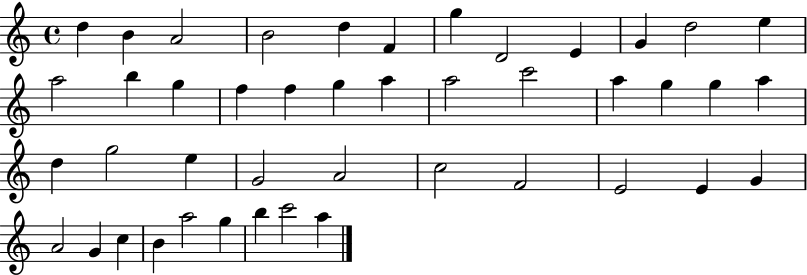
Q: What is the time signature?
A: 4/4